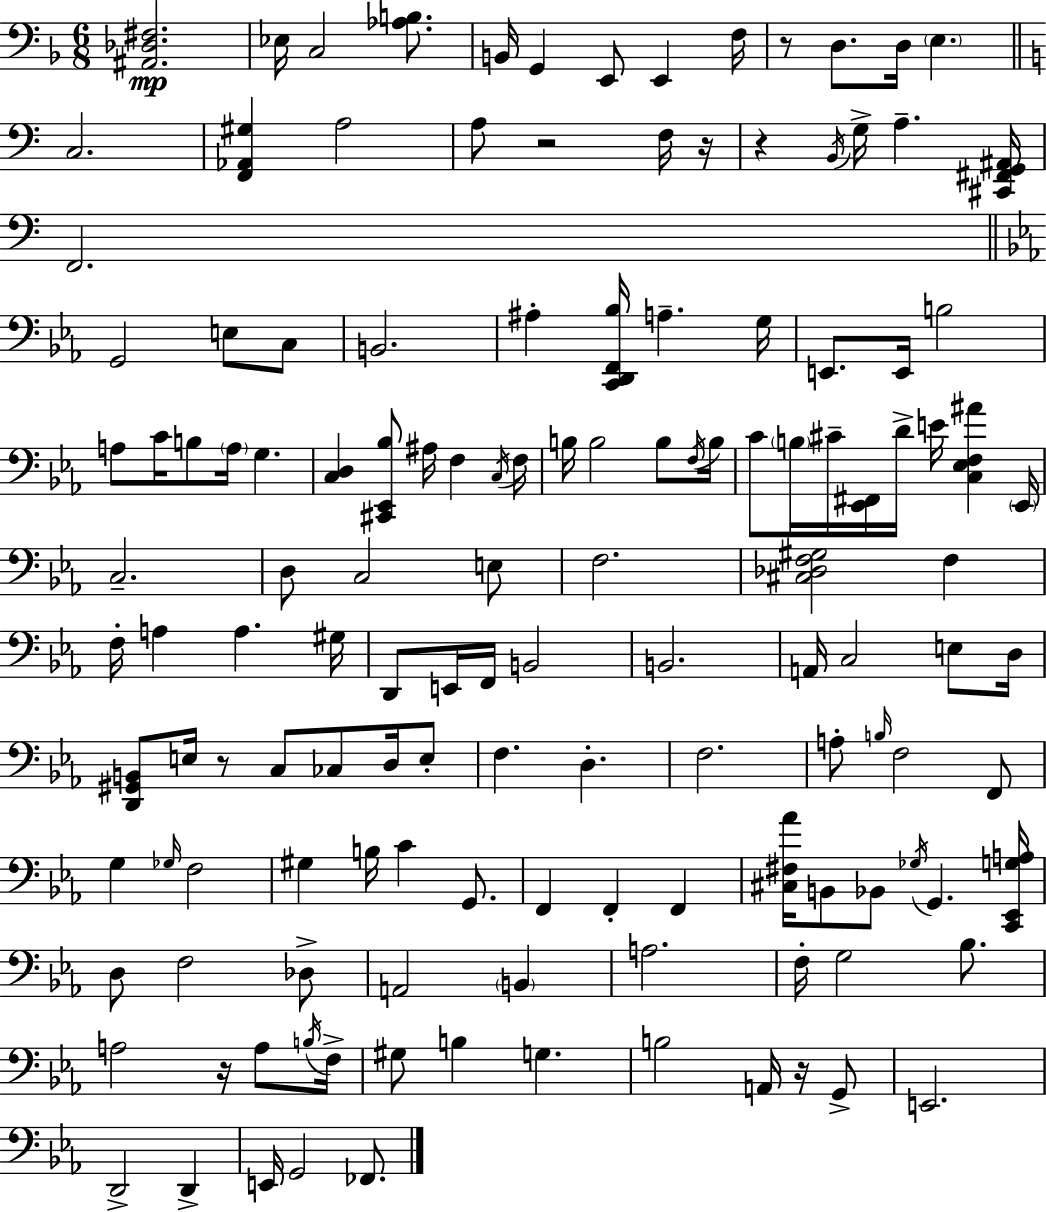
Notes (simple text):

[A#2,Db3,F#3]/h. Eb3/s C3/h [Ab3,B3]/e. B2/s G2/q E2/e E2/q F3/s R/e D3/e. D3/s E3/q. C3/h. [F2,Ab2,G#3]/q A3/h A3/e R/h F3/s R/s R/q {B2/s} G3/s A3/q. [C#2,F#2,G2,A#2]/s F2/h. G2/h E3/e C3/e B2/h. A#3/q [C2,D2,F2,Bb3]/s A3/q. G3/s E2/e. E2/s B3/h A3/e C4/s B3/e A3/s G3/q. [C3,D3]/q [C#2,Eb2,Bb3]/e A#3/s F3/q {C3/s} F3/s B3/s B3/h B3/e {F3/s} B3/s C4/e B3/s C#4/s [Eb2,F#2]/s D4/s E4/s [C3,Eb3,F3,A#4]/q Eb2/s C3/h. D3/e C3/h E3/e F3/h. [C#3,Db3,F3,G#3]/h F3/q F3/s A3/q A3/q. G#3/s D2/e E2/s F2/s B2/h B2/h. A2/s C3/h E3/e D3/s [D2,G#2,B2]/e E3/s R/e C3/e Cb3/e D3/s E3/e F3/q. D3/q. F3/h. A3/e {B3/s} F3/h F2/e G3/q {Gb3/s} F3/h G#3/q B3/s C4/q G2/e. F2/q F2/q F2/q [C#3,F#3,Ab4]/s B2/e Bb2/e {Gb3/s} G2/q. [C2,Eb2,G3,A3]/s D3/e F3/h Db3/e A2/h B2/q A3/h. F3/s G3/h Bb3/e. A3/h R/s A3/e {B3/s} F3/s G#3/e B3/q G3/q. B3/h A2/s R/s G2/e E2/h. D2/h D2/q E2/s G2/h Fb2/e.